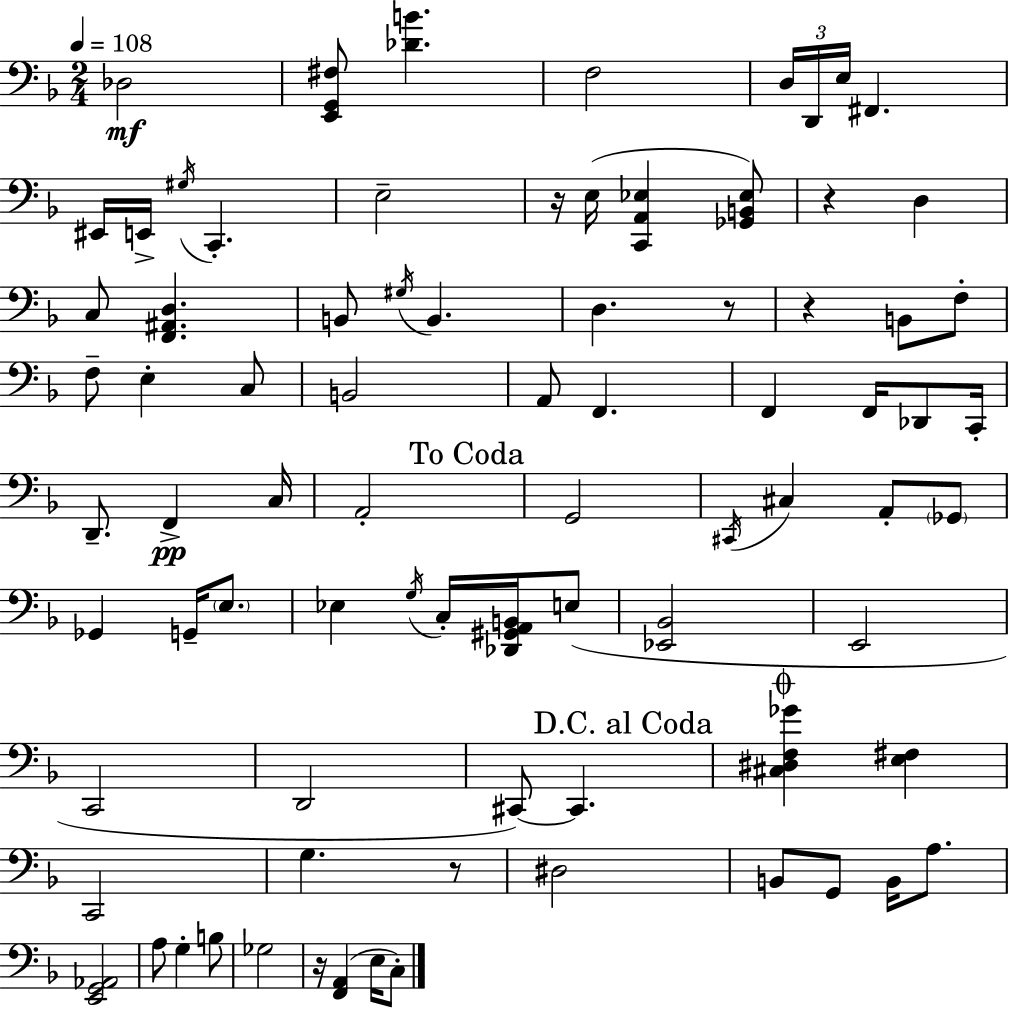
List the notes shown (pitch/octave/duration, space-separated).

Db3/h [E2,G2,F#3]/e [Db4,B4]/q. F3/h 3(D3/s D2/s E3/s) F#2/q. E#2/s E2/s {G#3/s} C2/q. E3/h R/s E3/s [C2,A2,Eb3]/q [Gb2,B2,Eb3]/e R/q D3/q C3/e [F2,A#2,D3]/q. B2/e {G#3/s} B2/q. D3/q. R/e R/q B2/e F3/e F3/e E3/q C3/e B2/h A2/e F2/q. F2/q F2/s Db2/e C2/s D2/e. F2/q C3/s A2/h G2/h {C#2/s} C#3/q A2/e Gb2/e Gb2/q G2/s E3/e. Eb3/q {G3/s} C3/s [Db2,G#2,A2,B2]/s E3/e [Eb2,Bb2]/h E2/h C2/h D2/h C#2/e C#2/q. [C#3,D#3,F3,Gb4]/q [E3,F#3]/q C2/h G3/q. R/e D#3/h B2/e G2/e B2/s A3/e. [E2,G2,Ab2]/h A3/e G3/q B3/e Gb3/h R/s [F2,A2]/q E3/s C3/e